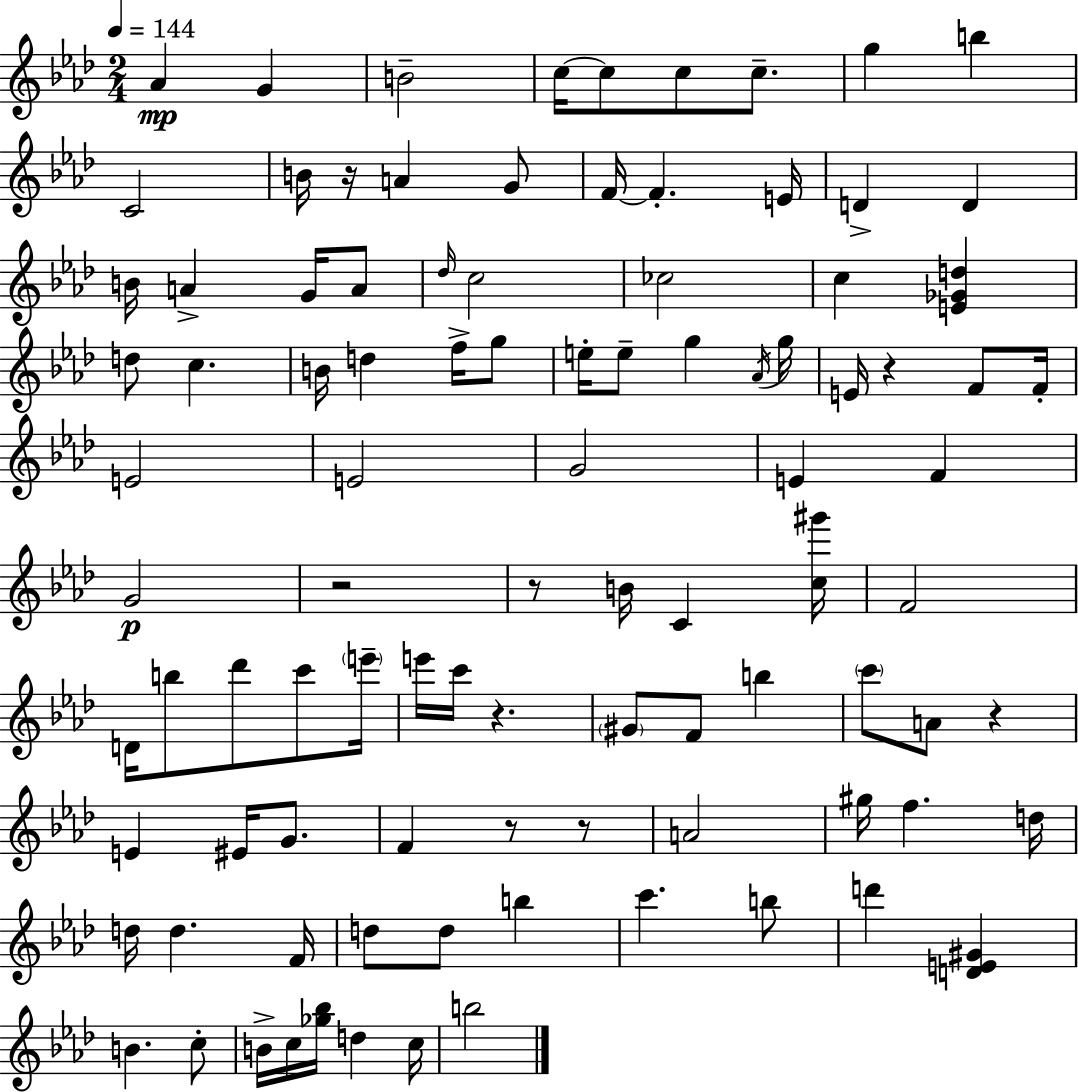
X:1
T:
M:2/4
L:1/8
Q:1/4=144
K:Ab
!mp!A2 G2 | !tenuto!=B4 | c/2- c c !tenuto!c3/2 | g2 =b2 |
C4 | =B/2 z/2 =A2 G | F/2- .F3 =E/2 | !accent!=D2 =D2 |
=B/2 !accent!=A2 G/2 =A | {d/2} c4 | _c4 | c2 [=E_G=d]2 |
=d c3 | =B/2 =d2 !accent!f/2 g | .=e/2 !tenuto!=e g2 {/A/2} g/2 | =E/2 z2 F .F/2 |
=E4 | =E4 | G4 | =E2 F2 |
!p!G4 | z4 | z =B/2 C2 [c^g']/2 | F4 |
=D/2 =b _d' c' !tenuto!=e'/2 | =e'/2 c'/2 z3 | ^G F =b2 | c' =A z2 |
=E2 ^E/2 G3/2 | F2 z z | =A4 | ^g/2 f3 =d/2 |
=d/2 =d3 F/2 | =d =d =b2 | c'3 =b | =d'2 [=D=E^G]2 |
=B3 .c | !accent!=B/2 c/2 [_g_b]/2 =d2 c/2 | =b4 |]